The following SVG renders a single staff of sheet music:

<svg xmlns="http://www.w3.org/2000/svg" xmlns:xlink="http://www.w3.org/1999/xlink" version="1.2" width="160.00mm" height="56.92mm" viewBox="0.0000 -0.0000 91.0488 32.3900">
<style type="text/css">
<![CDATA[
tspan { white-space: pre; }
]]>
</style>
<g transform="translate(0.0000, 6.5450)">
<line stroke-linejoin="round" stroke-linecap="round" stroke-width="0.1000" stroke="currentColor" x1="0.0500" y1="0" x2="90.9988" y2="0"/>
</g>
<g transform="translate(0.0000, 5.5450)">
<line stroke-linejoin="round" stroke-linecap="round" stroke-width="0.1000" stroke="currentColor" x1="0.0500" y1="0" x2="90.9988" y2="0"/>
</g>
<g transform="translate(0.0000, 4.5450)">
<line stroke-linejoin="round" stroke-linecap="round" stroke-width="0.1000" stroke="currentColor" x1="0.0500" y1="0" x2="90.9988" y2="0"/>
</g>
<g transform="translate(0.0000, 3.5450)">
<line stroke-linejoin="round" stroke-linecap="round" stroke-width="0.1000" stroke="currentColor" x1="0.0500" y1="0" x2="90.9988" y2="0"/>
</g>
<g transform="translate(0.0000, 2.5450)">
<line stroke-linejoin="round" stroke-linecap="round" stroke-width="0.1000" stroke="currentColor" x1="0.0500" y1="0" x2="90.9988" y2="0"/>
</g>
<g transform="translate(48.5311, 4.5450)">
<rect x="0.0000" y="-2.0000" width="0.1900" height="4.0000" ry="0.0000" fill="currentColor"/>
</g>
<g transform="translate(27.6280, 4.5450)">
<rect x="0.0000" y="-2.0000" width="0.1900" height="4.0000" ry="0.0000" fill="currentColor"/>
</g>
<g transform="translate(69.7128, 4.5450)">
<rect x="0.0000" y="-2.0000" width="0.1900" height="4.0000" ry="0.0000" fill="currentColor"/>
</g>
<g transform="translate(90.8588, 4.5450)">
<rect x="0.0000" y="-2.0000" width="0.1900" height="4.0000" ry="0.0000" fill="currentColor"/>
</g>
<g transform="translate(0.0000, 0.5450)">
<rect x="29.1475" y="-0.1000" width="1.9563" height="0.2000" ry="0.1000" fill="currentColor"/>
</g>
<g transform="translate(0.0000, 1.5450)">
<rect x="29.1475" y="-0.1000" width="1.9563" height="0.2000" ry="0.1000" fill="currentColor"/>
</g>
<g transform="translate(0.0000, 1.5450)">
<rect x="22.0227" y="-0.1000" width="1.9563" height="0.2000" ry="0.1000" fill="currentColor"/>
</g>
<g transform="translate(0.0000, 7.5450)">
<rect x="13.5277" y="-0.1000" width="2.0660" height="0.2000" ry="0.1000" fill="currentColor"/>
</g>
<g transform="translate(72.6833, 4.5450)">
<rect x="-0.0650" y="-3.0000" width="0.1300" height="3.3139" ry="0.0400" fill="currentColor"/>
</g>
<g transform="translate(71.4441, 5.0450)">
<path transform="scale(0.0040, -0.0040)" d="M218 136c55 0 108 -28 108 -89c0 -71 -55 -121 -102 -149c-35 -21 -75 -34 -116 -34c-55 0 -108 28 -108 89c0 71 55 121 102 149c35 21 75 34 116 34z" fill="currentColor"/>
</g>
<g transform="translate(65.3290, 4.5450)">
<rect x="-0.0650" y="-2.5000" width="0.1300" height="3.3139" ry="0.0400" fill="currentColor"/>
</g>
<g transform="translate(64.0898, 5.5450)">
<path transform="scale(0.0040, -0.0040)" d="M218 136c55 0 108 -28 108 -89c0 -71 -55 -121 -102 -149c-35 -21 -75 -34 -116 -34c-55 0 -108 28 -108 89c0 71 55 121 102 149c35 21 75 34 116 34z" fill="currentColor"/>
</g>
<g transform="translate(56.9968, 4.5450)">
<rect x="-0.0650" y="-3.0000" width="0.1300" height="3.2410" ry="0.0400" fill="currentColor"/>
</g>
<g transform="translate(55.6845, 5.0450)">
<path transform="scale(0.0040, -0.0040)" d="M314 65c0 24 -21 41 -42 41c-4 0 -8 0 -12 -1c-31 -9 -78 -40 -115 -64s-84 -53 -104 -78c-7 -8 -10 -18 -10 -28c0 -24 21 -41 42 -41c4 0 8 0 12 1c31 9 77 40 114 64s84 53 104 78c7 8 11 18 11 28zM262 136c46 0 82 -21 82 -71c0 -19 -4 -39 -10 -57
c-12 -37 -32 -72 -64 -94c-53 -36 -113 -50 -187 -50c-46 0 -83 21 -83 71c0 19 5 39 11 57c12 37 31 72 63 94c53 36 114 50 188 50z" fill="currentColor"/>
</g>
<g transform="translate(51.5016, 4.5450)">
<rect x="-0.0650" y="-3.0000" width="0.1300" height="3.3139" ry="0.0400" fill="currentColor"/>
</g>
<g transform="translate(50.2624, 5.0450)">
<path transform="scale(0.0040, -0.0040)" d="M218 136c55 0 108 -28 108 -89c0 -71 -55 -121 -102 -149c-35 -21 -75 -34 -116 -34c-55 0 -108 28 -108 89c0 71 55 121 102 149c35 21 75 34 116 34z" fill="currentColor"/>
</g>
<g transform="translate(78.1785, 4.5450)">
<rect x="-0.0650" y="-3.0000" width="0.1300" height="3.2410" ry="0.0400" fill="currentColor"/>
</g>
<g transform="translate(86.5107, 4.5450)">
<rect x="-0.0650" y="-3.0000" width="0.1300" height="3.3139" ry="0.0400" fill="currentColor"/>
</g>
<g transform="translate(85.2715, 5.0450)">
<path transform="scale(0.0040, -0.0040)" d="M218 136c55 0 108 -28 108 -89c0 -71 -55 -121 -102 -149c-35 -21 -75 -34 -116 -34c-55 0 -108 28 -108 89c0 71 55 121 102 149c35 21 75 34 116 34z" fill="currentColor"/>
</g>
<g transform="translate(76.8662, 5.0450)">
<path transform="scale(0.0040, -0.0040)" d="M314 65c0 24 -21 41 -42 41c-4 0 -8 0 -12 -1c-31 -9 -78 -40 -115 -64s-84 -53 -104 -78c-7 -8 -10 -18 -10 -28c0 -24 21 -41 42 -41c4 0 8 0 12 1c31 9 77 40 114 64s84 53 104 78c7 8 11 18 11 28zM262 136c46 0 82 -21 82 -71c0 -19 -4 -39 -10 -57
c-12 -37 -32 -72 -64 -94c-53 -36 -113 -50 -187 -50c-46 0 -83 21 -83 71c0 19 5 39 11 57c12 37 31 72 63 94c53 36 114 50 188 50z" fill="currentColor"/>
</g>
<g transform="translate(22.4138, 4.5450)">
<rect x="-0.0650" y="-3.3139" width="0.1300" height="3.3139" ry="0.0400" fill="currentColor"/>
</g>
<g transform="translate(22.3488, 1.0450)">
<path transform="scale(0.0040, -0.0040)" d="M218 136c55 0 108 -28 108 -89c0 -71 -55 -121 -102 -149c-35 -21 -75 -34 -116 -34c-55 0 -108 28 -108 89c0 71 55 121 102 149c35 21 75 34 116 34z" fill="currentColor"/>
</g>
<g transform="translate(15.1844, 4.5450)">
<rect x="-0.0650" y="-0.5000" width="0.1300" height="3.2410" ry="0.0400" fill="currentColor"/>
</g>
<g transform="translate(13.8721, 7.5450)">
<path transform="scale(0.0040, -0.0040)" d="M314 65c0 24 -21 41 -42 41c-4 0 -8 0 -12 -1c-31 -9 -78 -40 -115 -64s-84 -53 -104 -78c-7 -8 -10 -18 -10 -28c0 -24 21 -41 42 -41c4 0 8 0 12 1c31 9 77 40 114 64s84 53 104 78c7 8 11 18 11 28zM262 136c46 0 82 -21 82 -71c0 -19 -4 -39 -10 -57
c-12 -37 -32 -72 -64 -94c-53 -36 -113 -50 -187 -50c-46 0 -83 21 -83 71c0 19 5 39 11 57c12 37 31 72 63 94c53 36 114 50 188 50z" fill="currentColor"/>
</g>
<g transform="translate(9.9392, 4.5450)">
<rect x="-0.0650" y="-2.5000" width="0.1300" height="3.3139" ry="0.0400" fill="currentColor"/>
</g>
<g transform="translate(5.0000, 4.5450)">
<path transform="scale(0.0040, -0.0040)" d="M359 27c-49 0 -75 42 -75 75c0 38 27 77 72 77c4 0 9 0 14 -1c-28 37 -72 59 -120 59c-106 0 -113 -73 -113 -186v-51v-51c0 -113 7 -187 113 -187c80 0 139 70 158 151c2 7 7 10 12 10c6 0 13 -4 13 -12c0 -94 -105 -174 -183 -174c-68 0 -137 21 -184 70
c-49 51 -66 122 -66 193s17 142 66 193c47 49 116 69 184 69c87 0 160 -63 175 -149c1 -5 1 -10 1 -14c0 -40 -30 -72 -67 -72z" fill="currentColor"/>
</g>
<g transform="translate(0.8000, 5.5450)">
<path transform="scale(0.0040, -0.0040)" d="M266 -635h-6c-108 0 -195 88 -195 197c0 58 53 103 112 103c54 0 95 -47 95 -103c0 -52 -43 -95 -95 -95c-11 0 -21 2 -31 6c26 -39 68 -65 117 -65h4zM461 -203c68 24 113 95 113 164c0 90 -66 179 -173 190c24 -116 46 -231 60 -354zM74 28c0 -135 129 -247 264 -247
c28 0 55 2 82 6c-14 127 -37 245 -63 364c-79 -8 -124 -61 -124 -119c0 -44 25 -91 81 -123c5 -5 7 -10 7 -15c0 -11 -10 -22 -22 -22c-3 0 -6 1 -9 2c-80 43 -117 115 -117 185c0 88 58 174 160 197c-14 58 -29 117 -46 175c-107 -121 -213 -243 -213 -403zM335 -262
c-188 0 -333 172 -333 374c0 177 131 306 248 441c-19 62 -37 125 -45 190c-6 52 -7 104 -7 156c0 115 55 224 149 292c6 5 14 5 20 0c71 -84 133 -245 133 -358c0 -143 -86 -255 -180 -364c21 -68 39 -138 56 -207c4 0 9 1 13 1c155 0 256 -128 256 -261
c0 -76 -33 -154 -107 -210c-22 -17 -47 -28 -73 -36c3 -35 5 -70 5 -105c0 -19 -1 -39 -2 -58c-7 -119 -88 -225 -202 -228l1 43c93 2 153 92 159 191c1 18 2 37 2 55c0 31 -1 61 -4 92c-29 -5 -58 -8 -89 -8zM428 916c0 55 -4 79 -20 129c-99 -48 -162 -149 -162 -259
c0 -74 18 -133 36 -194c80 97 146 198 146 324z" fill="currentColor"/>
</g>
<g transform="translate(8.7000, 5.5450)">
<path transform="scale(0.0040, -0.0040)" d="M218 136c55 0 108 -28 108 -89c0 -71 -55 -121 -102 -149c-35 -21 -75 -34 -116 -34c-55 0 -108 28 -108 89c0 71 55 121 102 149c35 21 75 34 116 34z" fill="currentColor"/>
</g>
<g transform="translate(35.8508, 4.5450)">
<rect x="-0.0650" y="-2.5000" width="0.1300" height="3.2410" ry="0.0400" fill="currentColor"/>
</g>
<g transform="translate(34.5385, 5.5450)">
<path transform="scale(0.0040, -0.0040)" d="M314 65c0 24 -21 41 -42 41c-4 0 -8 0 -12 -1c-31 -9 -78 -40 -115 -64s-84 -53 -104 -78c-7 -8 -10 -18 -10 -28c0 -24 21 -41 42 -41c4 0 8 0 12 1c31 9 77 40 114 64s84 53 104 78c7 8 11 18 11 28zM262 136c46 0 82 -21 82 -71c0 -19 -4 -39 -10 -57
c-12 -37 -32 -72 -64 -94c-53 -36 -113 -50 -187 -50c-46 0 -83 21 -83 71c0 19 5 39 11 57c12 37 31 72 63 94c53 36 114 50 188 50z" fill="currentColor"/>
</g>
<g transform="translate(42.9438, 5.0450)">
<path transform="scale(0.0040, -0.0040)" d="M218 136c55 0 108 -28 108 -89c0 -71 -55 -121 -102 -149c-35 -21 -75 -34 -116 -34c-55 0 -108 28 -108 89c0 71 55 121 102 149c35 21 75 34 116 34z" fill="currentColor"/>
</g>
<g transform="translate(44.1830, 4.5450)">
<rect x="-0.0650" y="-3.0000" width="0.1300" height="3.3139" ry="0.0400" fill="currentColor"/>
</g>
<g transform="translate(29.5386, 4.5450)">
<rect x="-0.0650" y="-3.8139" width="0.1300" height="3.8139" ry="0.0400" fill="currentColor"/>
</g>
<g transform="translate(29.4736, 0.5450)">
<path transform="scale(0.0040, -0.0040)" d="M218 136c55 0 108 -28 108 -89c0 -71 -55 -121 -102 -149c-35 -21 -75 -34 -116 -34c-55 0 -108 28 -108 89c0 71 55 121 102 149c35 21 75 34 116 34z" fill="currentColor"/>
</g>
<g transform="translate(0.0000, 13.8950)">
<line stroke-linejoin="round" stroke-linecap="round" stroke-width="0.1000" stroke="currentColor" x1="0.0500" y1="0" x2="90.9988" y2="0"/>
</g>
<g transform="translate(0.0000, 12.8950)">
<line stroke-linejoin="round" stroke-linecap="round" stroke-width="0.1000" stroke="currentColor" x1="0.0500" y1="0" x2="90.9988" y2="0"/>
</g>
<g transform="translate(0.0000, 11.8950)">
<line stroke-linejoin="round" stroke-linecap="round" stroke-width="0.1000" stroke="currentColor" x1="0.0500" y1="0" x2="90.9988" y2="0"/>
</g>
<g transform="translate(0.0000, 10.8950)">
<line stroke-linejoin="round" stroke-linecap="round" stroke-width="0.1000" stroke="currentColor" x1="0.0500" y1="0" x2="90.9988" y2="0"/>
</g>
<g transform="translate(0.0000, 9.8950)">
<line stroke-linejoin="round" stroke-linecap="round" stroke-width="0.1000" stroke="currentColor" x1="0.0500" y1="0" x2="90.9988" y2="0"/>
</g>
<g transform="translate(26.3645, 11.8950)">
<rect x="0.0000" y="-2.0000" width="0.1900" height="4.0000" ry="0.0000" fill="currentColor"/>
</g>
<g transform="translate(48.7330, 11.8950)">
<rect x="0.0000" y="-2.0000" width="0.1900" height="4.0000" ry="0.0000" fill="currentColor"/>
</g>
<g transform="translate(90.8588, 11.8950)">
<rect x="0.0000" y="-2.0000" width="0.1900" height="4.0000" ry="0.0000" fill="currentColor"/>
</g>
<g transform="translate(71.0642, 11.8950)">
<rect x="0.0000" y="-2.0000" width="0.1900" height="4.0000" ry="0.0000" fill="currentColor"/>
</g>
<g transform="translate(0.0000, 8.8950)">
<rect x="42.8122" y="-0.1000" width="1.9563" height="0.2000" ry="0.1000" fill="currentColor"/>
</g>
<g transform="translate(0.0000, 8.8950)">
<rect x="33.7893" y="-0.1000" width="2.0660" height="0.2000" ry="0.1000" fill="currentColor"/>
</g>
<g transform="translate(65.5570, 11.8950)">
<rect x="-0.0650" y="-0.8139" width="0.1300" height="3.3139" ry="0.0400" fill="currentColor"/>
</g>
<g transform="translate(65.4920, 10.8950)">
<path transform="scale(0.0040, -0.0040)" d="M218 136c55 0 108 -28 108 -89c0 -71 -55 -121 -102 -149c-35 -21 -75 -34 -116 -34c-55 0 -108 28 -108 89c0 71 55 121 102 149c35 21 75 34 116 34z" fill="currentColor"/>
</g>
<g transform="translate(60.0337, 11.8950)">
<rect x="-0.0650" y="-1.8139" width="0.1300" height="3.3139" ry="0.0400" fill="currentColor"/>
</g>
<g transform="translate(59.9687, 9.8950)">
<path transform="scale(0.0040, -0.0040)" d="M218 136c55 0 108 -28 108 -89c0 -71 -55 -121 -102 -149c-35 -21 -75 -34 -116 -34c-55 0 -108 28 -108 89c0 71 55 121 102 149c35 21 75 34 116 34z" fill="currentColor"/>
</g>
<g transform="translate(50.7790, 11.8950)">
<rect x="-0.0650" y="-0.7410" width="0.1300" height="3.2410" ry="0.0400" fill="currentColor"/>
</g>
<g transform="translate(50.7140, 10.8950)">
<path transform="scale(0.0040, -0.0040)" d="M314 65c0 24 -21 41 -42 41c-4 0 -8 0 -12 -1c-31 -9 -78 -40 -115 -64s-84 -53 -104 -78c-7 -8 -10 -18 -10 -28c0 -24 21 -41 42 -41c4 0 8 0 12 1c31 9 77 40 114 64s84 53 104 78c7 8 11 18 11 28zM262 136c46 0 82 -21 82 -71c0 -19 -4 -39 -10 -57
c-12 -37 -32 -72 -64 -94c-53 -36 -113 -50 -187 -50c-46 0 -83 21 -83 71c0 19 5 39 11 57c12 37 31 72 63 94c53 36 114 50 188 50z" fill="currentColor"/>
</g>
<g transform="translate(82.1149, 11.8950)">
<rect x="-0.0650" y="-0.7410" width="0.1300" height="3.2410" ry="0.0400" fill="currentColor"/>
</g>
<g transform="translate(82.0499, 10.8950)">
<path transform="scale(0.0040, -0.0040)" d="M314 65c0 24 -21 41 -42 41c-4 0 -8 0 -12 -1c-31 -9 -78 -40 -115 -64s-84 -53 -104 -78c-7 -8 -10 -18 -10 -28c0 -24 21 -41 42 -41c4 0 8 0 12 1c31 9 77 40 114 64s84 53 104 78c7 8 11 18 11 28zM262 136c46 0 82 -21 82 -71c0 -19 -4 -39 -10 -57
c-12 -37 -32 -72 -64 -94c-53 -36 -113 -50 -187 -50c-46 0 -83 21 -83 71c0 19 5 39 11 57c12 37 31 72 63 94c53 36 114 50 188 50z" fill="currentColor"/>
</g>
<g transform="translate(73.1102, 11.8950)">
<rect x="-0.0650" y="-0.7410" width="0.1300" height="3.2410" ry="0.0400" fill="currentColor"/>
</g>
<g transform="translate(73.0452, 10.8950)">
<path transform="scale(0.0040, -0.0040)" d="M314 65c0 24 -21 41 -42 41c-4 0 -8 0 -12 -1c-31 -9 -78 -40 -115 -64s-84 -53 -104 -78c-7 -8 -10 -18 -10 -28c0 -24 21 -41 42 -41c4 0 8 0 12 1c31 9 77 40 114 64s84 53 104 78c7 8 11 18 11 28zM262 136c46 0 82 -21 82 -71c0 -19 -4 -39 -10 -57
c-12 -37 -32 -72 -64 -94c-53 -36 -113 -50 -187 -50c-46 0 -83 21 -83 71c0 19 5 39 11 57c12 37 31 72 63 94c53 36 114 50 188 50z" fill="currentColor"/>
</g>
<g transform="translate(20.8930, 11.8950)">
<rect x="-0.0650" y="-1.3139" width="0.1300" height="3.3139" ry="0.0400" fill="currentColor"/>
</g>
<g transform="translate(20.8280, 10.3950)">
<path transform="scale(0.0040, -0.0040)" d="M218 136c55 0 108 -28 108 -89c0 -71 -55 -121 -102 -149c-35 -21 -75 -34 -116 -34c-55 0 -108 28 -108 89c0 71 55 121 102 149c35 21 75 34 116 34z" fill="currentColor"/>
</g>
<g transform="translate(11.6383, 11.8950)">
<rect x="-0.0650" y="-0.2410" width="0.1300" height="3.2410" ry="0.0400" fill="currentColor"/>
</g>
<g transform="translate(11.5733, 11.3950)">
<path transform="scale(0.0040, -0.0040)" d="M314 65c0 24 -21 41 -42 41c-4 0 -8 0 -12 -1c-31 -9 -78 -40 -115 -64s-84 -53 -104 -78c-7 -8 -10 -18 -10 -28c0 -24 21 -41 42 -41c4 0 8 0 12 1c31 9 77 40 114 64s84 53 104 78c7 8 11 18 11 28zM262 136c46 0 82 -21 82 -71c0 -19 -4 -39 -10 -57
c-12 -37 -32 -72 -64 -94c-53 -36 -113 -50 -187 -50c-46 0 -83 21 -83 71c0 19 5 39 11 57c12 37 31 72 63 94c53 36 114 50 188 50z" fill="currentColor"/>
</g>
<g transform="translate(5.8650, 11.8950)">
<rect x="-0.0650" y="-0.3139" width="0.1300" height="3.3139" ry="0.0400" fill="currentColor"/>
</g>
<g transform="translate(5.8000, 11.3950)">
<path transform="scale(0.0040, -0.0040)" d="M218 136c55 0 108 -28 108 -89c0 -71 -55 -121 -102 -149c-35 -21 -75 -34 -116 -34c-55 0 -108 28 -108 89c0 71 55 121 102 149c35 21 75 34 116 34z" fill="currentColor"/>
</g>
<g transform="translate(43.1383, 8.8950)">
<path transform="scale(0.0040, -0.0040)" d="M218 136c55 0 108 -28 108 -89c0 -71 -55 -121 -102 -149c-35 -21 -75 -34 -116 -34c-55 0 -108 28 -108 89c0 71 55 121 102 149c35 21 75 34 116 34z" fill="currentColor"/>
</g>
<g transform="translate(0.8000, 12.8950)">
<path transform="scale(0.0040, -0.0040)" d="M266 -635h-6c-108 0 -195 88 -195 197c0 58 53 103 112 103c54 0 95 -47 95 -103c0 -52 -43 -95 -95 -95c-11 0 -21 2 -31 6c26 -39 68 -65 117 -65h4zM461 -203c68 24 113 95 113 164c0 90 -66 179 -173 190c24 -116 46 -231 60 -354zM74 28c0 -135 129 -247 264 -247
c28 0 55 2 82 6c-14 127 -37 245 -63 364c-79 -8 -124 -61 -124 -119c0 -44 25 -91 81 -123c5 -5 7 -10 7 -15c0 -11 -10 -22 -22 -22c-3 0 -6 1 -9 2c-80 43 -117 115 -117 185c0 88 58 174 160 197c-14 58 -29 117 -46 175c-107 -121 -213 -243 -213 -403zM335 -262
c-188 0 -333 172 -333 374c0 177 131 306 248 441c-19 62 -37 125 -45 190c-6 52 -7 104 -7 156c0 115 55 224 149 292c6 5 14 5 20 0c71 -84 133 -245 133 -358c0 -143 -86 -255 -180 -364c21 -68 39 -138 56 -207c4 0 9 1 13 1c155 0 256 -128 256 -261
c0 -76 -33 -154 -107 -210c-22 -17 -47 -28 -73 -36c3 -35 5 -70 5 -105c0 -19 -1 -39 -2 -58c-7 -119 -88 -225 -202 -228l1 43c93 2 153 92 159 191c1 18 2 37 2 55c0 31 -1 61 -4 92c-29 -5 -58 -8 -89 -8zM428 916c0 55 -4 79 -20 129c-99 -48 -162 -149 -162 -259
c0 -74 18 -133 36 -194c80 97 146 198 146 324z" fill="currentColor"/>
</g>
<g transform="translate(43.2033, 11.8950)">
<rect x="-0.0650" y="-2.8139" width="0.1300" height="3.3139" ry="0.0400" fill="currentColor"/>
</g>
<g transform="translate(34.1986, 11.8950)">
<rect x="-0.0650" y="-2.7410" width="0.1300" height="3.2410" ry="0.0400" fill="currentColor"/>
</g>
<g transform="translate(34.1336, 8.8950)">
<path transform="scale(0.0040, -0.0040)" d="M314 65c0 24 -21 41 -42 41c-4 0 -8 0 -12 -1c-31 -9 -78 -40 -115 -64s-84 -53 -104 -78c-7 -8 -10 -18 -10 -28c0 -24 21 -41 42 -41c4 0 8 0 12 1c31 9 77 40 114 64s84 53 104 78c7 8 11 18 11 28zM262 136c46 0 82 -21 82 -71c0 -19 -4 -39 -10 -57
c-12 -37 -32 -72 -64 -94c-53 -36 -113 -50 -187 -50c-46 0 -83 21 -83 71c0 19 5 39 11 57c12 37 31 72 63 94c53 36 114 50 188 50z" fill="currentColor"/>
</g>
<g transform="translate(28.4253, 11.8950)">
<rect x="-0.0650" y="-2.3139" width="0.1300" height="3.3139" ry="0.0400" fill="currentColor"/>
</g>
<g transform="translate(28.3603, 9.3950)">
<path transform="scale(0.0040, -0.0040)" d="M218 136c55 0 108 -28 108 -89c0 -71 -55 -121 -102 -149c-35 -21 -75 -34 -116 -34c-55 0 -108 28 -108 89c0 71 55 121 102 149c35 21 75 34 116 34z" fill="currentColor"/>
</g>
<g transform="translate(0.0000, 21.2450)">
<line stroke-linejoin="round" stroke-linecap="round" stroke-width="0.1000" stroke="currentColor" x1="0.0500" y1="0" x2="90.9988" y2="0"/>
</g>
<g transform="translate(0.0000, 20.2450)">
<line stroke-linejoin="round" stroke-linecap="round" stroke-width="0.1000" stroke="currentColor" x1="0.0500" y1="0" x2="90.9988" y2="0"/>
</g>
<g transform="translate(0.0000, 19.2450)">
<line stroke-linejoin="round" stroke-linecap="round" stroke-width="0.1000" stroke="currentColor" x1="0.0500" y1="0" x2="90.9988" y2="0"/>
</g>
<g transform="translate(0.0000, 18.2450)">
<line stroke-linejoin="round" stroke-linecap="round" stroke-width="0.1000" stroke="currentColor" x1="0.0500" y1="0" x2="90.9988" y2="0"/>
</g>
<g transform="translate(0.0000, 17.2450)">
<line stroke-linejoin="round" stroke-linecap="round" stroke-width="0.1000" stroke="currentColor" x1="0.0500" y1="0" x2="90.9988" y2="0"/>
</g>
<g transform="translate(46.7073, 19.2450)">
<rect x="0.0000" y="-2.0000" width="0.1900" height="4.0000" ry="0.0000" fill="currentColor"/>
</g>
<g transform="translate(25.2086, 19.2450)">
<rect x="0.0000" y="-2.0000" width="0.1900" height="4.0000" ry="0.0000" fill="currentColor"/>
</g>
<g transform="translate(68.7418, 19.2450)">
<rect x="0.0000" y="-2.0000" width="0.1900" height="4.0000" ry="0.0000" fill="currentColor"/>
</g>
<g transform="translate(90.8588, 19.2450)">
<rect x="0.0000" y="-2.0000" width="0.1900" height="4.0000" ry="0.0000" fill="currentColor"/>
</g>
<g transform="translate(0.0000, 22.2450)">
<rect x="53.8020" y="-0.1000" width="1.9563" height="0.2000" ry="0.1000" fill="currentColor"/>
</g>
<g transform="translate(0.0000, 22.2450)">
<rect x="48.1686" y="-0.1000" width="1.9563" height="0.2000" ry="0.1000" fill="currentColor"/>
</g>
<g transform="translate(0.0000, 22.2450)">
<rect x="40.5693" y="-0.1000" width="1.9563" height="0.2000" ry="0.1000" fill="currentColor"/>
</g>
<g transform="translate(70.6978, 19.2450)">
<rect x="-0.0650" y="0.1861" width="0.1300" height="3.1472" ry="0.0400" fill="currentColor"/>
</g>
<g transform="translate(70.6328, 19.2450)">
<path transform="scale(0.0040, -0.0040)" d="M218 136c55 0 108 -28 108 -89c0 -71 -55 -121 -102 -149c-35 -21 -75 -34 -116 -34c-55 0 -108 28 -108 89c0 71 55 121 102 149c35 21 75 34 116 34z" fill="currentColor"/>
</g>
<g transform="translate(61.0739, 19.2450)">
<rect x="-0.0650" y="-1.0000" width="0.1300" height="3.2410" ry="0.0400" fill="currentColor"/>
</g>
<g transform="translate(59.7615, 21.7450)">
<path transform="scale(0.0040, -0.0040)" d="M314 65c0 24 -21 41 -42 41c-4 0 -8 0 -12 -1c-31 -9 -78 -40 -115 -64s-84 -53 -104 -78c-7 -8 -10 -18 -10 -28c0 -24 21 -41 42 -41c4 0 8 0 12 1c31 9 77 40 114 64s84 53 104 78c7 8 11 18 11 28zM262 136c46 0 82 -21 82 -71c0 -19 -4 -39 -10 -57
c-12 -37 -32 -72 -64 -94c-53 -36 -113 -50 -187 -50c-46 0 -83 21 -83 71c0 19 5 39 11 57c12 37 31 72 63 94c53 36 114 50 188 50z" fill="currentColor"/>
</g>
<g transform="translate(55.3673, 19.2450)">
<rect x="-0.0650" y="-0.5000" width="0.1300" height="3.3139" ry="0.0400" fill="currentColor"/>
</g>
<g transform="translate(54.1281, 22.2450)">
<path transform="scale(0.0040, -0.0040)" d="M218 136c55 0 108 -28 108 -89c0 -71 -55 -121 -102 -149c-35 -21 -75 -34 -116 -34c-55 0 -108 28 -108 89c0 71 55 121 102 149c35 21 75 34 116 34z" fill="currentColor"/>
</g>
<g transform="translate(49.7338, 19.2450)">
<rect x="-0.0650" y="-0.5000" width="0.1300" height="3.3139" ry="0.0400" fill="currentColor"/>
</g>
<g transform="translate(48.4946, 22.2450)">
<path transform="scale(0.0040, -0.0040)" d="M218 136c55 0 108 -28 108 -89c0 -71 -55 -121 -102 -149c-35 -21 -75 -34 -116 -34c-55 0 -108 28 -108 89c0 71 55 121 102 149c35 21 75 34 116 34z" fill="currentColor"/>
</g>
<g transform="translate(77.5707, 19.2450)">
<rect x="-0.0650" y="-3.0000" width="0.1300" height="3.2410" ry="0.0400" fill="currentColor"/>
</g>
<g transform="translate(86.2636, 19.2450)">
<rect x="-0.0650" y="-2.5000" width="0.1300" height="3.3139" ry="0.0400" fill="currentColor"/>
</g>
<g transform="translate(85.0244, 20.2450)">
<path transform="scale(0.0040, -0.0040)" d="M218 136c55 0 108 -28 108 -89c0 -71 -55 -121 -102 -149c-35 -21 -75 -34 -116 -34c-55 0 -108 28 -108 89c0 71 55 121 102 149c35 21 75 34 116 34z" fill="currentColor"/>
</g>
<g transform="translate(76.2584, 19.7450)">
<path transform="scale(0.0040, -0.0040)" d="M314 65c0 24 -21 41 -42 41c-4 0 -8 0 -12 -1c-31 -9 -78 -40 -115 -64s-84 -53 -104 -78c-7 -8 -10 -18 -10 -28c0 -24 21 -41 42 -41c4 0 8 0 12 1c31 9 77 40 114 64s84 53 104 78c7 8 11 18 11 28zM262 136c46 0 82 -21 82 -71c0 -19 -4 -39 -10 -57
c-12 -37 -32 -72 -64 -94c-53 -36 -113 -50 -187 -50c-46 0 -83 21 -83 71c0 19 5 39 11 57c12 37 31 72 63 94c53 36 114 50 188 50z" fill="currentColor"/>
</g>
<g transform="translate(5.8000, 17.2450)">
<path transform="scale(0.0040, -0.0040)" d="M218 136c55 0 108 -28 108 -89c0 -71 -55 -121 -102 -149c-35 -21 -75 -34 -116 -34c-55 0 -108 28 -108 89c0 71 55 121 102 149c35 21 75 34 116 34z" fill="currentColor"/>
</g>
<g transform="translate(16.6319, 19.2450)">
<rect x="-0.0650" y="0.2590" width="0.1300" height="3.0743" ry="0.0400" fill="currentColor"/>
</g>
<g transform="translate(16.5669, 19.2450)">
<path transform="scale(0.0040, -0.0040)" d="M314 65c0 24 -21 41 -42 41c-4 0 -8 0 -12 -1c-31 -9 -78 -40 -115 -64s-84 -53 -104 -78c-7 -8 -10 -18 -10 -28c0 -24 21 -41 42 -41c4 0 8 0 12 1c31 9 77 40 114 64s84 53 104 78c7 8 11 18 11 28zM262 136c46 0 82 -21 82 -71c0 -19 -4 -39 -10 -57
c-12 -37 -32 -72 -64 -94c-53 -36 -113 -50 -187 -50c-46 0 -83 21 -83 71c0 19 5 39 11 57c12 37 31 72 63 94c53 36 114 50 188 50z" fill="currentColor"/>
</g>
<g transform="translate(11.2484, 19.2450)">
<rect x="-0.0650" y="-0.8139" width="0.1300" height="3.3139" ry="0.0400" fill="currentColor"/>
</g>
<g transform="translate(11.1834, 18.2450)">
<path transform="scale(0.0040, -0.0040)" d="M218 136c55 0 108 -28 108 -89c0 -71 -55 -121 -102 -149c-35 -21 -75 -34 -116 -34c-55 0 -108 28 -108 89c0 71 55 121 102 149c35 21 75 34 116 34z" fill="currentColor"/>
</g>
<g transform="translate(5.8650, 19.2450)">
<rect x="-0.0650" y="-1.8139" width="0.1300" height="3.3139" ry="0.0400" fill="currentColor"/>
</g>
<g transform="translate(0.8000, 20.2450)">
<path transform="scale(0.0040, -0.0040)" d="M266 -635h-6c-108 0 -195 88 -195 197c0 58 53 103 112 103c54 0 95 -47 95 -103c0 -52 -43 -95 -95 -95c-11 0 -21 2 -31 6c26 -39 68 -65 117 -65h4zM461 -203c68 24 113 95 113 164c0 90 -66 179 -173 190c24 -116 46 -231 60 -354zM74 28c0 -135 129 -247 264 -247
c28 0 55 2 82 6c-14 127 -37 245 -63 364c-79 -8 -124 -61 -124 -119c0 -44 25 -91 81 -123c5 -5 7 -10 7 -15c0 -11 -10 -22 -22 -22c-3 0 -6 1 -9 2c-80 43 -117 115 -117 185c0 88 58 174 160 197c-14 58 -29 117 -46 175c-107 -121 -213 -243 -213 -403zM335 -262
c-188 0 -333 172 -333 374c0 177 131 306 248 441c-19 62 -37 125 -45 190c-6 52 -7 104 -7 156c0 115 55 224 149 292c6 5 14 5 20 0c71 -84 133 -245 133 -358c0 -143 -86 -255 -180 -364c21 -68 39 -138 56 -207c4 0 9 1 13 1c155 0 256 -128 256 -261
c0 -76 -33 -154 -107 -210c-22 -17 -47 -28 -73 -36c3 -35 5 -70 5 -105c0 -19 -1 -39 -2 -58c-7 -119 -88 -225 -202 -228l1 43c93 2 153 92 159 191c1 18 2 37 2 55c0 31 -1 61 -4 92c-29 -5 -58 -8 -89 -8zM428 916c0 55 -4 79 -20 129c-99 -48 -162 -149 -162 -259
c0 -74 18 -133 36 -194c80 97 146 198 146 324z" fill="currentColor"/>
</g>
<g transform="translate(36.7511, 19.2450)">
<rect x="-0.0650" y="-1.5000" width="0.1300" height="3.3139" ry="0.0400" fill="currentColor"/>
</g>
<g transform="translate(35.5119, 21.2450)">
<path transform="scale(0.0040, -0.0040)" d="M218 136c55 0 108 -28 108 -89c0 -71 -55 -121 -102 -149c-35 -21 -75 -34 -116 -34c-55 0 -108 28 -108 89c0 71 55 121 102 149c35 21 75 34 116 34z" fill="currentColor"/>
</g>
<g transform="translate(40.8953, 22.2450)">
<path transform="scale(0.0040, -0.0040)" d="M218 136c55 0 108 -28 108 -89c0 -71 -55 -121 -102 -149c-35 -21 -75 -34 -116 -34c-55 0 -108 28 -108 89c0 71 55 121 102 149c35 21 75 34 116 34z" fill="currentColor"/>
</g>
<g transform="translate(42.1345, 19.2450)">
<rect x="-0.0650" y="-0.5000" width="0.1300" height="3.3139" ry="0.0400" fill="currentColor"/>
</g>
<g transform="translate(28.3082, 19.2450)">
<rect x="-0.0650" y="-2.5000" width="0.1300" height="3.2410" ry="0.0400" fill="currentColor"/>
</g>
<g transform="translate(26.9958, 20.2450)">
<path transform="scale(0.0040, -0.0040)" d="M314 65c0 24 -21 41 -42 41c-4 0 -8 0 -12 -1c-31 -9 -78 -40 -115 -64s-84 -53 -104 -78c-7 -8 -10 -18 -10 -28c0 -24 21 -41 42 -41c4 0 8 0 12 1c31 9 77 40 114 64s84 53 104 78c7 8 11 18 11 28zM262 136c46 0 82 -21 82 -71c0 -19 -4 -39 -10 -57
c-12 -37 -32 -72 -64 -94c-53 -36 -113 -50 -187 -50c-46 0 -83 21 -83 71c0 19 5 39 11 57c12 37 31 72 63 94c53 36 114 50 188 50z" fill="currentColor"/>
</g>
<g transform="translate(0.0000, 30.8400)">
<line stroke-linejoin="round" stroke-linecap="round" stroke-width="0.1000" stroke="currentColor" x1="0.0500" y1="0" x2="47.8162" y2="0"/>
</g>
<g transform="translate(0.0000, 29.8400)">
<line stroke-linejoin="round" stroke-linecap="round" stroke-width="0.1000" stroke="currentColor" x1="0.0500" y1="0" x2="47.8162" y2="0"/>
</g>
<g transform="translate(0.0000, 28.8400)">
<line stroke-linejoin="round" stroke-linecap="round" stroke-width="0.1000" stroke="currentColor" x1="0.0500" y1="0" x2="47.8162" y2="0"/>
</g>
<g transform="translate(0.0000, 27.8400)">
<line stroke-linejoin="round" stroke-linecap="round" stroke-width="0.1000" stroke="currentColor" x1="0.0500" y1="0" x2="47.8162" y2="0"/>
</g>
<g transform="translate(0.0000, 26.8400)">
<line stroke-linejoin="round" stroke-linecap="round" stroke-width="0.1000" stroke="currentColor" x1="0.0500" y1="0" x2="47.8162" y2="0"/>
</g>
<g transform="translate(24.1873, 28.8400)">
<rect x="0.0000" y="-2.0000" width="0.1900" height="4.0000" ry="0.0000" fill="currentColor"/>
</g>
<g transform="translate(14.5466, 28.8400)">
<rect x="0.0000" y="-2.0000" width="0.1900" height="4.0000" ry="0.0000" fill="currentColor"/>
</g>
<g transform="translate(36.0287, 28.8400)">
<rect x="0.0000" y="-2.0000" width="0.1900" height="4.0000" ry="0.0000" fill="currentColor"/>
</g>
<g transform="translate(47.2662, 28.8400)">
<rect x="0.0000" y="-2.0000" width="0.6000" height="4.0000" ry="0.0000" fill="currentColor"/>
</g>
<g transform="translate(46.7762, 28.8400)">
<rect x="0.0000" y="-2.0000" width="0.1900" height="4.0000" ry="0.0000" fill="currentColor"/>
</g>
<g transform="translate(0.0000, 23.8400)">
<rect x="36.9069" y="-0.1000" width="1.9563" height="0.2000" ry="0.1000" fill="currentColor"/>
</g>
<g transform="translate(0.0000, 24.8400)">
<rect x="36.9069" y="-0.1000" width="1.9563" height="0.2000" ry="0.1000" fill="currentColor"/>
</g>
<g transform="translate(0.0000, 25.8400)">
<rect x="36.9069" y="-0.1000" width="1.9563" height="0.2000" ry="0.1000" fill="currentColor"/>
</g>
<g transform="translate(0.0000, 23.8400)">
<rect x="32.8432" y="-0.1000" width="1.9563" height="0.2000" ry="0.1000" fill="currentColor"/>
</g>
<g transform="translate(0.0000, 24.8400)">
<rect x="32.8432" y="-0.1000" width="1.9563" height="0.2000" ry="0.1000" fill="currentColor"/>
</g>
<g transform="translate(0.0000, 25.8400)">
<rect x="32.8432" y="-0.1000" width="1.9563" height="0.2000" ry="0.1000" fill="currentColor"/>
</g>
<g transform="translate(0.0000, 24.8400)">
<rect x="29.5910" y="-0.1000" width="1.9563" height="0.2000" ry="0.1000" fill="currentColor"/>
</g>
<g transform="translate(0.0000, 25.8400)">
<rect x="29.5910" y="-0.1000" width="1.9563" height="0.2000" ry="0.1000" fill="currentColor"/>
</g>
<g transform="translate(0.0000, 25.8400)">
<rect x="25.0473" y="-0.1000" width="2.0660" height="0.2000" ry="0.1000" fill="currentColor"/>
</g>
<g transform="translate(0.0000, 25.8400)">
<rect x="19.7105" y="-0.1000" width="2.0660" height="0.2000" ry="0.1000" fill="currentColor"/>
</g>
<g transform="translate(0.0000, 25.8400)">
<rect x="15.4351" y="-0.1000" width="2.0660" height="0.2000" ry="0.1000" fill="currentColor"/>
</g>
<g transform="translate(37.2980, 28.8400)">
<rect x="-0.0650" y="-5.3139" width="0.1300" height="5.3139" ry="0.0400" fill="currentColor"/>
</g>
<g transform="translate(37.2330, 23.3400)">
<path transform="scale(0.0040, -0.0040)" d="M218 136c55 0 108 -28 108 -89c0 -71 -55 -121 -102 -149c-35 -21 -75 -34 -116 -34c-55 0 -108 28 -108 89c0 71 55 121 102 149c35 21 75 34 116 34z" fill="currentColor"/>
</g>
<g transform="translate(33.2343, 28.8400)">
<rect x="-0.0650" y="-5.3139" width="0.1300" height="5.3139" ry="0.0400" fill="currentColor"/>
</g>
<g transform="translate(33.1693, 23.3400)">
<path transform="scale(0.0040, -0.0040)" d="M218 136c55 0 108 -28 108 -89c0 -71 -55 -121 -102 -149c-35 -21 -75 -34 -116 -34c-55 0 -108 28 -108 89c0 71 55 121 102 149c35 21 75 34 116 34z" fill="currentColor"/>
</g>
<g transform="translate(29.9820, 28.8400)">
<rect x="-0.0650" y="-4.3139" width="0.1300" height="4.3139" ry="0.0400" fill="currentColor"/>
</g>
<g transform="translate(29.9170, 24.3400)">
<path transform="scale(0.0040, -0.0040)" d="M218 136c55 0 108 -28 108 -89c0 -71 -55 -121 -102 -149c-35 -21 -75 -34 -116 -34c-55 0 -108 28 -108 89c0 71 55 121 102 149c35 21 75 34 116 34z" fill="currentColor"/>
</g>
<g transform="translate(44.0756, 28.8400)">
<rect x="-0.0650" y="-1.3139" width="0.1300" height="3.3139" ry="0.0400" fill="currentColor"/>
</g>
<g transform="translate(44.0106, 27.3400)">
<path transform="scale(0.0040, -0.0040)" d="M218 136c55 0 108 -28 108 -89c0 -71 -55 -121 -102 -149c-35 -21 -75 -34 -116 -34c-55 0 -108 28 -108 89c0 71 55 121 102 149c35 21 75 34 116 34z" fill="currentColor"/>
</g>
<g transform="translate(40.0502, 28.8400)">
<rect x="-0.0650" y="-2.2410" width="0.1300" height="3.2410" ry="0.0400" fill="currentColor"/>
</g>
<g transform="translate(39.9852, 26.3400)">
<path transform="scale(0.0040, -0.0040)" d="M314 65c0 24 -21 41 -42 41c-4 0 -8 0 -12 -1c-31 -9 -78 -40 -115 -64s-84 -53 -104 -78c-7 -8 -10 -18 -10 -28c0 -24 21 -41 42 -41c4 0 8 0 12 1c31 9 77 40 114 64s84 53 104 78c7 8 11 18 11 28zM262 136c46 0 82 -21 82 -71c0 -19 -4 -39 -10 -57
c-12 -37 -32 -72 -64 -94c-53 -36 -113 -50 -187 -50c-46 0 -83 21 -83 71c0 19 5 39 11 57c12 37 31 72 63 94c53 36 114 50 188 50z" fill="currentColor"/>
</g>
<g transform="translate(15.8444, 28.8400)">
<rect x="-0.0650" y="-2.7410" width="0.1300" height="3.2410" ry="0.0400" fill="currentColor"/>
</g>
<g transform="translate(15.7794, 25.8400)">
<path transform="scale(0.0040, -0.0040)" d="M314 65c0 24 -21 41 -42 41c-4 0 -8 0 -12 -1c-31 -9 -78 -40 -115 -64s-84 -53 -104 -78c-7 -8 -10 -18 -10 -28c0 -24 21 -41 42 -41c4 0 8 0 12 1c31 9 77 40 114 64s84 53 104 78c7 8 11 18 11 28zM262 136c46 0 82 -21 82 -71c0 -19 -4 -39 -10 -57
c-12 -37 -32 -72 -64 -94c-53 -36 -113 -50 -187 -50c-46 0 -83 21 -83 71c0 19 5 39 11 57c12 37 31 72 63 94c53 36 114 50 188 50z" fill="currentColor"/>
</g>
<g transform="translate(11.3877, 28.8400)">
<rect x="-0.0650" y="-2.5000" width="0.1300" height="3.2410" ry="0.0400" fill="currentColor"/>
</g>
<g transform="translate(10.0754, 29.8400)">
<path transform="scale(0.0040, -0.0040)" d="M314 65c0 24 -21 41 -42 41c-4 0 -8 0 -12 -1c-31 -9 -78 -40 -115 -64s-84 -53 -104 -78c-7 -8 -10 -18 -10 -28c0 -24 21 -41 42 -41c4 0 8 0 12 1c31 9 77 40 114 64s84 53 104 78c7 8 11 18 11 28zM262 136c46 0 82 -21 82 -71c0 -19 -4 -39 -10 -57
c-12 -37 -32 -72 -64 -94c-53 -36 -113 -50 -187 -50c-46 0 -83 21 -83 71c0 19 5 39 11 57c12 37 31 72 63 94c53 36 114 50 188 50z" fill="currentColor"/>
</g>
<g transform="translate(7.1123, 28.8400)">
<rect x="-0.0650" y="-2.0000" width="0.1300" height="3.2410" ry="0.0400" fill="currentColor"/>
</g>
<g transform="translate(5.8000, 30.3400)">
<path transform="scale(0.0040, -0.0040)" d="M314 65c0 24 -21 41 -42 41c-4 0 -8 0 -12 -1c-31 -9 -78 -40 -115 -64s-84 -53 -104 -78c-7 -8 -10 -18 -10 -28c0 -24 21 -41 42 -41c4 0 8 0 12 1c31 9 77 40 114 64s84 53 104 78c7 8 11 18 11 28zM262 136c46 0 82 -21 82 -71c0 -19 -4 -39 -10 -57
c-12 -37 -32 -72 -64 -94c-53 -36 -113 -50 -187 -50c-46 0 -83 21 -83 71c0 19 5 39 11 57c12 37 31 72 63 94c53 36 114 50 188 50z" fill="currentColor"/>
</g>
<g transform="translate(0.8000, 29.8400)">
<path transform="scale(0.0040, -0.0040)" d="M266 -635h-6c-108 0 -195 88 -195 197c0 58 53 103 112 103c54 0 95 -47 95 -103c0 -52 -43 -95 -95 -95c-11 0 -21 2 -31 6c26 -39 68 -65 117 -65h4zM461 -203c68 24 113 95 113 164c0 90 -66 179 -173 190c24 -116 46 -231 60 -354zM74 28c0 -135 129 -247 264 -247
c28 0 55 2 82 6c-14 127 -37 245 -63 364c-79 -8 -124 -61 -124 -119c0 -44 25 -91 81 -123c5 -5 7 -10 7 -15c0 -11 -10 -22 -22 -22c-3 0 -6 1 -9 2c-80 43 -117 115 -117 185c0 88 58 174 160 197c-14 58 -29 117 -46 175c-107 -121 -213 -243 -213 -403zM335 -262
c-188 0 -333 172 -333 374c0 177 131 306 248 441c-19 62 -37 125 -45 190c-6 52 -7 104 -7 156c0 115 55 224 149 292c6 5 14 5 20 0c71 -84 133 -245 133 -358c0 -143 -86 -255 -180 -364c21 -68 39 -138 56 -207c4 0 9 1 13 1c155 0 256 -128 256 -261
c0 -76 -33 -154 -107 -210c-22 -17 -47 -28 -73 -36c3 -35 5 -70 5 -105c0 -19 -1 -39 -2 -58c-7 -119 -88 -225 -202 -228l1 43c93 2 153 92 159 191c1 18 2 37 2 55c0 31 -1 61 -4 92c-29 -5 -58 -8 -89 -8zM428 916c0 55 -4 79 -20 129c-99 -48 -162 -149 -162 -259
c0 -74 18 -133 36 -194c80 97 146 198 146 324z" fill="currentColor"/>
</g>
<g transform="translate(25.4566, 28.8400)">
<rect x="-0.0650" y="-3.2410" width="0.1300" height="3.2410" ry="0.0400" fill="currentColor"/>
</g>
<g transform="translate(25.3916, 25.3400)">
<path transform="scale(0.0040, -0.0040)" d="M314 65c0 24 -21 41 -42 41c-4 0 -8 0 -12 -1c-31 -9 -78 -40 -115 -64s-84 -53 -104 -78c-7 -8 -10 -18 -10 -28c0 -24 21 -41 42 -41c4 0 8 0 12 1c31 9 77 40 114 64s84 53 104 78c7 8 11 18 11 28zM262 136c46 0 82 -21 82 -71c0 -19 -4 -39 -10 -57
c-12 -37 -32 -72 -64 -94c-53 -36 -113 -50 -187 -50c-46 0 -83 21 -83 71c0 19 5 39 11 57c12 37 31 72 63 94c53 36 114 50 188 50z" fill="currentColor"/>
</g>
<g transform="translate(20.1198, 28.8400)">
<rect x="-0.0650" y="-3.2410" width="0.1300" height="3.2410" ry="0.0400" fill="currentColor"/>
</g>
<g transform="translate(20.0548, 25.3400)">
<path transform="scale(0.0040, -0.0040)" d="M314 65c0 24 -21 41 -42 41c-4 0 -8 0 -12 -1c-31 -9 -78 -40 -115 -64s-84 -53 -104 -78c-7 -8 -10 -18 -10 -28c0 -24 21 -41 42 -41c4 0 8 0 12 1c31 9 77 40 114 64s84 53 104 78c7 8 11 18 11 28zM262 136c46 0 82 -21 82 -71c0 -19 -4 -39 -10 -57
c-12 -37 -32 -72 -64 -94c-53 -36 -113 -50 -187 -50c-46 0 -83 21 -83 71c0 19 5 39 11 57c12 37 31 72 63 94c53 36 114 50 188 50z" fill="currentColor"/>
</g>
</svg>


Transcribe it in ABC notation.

X:1
T:
M:C
L:1/8
K:C
G2 C4 b2 | c'2 G4 A2 | A2 A4 G2 | A2 A4 A2 |
c2 c4 e2 | g2 a4 a2 | d4 f2 d2 | d4 d4 |
f2 d2 B4 | G4 E2 C2 | C2 C2 D4 | B2 A4 G2 |
F4 G4 | a4 b4 | b4 d'2 f'2 | f'2 g4 e2 |]